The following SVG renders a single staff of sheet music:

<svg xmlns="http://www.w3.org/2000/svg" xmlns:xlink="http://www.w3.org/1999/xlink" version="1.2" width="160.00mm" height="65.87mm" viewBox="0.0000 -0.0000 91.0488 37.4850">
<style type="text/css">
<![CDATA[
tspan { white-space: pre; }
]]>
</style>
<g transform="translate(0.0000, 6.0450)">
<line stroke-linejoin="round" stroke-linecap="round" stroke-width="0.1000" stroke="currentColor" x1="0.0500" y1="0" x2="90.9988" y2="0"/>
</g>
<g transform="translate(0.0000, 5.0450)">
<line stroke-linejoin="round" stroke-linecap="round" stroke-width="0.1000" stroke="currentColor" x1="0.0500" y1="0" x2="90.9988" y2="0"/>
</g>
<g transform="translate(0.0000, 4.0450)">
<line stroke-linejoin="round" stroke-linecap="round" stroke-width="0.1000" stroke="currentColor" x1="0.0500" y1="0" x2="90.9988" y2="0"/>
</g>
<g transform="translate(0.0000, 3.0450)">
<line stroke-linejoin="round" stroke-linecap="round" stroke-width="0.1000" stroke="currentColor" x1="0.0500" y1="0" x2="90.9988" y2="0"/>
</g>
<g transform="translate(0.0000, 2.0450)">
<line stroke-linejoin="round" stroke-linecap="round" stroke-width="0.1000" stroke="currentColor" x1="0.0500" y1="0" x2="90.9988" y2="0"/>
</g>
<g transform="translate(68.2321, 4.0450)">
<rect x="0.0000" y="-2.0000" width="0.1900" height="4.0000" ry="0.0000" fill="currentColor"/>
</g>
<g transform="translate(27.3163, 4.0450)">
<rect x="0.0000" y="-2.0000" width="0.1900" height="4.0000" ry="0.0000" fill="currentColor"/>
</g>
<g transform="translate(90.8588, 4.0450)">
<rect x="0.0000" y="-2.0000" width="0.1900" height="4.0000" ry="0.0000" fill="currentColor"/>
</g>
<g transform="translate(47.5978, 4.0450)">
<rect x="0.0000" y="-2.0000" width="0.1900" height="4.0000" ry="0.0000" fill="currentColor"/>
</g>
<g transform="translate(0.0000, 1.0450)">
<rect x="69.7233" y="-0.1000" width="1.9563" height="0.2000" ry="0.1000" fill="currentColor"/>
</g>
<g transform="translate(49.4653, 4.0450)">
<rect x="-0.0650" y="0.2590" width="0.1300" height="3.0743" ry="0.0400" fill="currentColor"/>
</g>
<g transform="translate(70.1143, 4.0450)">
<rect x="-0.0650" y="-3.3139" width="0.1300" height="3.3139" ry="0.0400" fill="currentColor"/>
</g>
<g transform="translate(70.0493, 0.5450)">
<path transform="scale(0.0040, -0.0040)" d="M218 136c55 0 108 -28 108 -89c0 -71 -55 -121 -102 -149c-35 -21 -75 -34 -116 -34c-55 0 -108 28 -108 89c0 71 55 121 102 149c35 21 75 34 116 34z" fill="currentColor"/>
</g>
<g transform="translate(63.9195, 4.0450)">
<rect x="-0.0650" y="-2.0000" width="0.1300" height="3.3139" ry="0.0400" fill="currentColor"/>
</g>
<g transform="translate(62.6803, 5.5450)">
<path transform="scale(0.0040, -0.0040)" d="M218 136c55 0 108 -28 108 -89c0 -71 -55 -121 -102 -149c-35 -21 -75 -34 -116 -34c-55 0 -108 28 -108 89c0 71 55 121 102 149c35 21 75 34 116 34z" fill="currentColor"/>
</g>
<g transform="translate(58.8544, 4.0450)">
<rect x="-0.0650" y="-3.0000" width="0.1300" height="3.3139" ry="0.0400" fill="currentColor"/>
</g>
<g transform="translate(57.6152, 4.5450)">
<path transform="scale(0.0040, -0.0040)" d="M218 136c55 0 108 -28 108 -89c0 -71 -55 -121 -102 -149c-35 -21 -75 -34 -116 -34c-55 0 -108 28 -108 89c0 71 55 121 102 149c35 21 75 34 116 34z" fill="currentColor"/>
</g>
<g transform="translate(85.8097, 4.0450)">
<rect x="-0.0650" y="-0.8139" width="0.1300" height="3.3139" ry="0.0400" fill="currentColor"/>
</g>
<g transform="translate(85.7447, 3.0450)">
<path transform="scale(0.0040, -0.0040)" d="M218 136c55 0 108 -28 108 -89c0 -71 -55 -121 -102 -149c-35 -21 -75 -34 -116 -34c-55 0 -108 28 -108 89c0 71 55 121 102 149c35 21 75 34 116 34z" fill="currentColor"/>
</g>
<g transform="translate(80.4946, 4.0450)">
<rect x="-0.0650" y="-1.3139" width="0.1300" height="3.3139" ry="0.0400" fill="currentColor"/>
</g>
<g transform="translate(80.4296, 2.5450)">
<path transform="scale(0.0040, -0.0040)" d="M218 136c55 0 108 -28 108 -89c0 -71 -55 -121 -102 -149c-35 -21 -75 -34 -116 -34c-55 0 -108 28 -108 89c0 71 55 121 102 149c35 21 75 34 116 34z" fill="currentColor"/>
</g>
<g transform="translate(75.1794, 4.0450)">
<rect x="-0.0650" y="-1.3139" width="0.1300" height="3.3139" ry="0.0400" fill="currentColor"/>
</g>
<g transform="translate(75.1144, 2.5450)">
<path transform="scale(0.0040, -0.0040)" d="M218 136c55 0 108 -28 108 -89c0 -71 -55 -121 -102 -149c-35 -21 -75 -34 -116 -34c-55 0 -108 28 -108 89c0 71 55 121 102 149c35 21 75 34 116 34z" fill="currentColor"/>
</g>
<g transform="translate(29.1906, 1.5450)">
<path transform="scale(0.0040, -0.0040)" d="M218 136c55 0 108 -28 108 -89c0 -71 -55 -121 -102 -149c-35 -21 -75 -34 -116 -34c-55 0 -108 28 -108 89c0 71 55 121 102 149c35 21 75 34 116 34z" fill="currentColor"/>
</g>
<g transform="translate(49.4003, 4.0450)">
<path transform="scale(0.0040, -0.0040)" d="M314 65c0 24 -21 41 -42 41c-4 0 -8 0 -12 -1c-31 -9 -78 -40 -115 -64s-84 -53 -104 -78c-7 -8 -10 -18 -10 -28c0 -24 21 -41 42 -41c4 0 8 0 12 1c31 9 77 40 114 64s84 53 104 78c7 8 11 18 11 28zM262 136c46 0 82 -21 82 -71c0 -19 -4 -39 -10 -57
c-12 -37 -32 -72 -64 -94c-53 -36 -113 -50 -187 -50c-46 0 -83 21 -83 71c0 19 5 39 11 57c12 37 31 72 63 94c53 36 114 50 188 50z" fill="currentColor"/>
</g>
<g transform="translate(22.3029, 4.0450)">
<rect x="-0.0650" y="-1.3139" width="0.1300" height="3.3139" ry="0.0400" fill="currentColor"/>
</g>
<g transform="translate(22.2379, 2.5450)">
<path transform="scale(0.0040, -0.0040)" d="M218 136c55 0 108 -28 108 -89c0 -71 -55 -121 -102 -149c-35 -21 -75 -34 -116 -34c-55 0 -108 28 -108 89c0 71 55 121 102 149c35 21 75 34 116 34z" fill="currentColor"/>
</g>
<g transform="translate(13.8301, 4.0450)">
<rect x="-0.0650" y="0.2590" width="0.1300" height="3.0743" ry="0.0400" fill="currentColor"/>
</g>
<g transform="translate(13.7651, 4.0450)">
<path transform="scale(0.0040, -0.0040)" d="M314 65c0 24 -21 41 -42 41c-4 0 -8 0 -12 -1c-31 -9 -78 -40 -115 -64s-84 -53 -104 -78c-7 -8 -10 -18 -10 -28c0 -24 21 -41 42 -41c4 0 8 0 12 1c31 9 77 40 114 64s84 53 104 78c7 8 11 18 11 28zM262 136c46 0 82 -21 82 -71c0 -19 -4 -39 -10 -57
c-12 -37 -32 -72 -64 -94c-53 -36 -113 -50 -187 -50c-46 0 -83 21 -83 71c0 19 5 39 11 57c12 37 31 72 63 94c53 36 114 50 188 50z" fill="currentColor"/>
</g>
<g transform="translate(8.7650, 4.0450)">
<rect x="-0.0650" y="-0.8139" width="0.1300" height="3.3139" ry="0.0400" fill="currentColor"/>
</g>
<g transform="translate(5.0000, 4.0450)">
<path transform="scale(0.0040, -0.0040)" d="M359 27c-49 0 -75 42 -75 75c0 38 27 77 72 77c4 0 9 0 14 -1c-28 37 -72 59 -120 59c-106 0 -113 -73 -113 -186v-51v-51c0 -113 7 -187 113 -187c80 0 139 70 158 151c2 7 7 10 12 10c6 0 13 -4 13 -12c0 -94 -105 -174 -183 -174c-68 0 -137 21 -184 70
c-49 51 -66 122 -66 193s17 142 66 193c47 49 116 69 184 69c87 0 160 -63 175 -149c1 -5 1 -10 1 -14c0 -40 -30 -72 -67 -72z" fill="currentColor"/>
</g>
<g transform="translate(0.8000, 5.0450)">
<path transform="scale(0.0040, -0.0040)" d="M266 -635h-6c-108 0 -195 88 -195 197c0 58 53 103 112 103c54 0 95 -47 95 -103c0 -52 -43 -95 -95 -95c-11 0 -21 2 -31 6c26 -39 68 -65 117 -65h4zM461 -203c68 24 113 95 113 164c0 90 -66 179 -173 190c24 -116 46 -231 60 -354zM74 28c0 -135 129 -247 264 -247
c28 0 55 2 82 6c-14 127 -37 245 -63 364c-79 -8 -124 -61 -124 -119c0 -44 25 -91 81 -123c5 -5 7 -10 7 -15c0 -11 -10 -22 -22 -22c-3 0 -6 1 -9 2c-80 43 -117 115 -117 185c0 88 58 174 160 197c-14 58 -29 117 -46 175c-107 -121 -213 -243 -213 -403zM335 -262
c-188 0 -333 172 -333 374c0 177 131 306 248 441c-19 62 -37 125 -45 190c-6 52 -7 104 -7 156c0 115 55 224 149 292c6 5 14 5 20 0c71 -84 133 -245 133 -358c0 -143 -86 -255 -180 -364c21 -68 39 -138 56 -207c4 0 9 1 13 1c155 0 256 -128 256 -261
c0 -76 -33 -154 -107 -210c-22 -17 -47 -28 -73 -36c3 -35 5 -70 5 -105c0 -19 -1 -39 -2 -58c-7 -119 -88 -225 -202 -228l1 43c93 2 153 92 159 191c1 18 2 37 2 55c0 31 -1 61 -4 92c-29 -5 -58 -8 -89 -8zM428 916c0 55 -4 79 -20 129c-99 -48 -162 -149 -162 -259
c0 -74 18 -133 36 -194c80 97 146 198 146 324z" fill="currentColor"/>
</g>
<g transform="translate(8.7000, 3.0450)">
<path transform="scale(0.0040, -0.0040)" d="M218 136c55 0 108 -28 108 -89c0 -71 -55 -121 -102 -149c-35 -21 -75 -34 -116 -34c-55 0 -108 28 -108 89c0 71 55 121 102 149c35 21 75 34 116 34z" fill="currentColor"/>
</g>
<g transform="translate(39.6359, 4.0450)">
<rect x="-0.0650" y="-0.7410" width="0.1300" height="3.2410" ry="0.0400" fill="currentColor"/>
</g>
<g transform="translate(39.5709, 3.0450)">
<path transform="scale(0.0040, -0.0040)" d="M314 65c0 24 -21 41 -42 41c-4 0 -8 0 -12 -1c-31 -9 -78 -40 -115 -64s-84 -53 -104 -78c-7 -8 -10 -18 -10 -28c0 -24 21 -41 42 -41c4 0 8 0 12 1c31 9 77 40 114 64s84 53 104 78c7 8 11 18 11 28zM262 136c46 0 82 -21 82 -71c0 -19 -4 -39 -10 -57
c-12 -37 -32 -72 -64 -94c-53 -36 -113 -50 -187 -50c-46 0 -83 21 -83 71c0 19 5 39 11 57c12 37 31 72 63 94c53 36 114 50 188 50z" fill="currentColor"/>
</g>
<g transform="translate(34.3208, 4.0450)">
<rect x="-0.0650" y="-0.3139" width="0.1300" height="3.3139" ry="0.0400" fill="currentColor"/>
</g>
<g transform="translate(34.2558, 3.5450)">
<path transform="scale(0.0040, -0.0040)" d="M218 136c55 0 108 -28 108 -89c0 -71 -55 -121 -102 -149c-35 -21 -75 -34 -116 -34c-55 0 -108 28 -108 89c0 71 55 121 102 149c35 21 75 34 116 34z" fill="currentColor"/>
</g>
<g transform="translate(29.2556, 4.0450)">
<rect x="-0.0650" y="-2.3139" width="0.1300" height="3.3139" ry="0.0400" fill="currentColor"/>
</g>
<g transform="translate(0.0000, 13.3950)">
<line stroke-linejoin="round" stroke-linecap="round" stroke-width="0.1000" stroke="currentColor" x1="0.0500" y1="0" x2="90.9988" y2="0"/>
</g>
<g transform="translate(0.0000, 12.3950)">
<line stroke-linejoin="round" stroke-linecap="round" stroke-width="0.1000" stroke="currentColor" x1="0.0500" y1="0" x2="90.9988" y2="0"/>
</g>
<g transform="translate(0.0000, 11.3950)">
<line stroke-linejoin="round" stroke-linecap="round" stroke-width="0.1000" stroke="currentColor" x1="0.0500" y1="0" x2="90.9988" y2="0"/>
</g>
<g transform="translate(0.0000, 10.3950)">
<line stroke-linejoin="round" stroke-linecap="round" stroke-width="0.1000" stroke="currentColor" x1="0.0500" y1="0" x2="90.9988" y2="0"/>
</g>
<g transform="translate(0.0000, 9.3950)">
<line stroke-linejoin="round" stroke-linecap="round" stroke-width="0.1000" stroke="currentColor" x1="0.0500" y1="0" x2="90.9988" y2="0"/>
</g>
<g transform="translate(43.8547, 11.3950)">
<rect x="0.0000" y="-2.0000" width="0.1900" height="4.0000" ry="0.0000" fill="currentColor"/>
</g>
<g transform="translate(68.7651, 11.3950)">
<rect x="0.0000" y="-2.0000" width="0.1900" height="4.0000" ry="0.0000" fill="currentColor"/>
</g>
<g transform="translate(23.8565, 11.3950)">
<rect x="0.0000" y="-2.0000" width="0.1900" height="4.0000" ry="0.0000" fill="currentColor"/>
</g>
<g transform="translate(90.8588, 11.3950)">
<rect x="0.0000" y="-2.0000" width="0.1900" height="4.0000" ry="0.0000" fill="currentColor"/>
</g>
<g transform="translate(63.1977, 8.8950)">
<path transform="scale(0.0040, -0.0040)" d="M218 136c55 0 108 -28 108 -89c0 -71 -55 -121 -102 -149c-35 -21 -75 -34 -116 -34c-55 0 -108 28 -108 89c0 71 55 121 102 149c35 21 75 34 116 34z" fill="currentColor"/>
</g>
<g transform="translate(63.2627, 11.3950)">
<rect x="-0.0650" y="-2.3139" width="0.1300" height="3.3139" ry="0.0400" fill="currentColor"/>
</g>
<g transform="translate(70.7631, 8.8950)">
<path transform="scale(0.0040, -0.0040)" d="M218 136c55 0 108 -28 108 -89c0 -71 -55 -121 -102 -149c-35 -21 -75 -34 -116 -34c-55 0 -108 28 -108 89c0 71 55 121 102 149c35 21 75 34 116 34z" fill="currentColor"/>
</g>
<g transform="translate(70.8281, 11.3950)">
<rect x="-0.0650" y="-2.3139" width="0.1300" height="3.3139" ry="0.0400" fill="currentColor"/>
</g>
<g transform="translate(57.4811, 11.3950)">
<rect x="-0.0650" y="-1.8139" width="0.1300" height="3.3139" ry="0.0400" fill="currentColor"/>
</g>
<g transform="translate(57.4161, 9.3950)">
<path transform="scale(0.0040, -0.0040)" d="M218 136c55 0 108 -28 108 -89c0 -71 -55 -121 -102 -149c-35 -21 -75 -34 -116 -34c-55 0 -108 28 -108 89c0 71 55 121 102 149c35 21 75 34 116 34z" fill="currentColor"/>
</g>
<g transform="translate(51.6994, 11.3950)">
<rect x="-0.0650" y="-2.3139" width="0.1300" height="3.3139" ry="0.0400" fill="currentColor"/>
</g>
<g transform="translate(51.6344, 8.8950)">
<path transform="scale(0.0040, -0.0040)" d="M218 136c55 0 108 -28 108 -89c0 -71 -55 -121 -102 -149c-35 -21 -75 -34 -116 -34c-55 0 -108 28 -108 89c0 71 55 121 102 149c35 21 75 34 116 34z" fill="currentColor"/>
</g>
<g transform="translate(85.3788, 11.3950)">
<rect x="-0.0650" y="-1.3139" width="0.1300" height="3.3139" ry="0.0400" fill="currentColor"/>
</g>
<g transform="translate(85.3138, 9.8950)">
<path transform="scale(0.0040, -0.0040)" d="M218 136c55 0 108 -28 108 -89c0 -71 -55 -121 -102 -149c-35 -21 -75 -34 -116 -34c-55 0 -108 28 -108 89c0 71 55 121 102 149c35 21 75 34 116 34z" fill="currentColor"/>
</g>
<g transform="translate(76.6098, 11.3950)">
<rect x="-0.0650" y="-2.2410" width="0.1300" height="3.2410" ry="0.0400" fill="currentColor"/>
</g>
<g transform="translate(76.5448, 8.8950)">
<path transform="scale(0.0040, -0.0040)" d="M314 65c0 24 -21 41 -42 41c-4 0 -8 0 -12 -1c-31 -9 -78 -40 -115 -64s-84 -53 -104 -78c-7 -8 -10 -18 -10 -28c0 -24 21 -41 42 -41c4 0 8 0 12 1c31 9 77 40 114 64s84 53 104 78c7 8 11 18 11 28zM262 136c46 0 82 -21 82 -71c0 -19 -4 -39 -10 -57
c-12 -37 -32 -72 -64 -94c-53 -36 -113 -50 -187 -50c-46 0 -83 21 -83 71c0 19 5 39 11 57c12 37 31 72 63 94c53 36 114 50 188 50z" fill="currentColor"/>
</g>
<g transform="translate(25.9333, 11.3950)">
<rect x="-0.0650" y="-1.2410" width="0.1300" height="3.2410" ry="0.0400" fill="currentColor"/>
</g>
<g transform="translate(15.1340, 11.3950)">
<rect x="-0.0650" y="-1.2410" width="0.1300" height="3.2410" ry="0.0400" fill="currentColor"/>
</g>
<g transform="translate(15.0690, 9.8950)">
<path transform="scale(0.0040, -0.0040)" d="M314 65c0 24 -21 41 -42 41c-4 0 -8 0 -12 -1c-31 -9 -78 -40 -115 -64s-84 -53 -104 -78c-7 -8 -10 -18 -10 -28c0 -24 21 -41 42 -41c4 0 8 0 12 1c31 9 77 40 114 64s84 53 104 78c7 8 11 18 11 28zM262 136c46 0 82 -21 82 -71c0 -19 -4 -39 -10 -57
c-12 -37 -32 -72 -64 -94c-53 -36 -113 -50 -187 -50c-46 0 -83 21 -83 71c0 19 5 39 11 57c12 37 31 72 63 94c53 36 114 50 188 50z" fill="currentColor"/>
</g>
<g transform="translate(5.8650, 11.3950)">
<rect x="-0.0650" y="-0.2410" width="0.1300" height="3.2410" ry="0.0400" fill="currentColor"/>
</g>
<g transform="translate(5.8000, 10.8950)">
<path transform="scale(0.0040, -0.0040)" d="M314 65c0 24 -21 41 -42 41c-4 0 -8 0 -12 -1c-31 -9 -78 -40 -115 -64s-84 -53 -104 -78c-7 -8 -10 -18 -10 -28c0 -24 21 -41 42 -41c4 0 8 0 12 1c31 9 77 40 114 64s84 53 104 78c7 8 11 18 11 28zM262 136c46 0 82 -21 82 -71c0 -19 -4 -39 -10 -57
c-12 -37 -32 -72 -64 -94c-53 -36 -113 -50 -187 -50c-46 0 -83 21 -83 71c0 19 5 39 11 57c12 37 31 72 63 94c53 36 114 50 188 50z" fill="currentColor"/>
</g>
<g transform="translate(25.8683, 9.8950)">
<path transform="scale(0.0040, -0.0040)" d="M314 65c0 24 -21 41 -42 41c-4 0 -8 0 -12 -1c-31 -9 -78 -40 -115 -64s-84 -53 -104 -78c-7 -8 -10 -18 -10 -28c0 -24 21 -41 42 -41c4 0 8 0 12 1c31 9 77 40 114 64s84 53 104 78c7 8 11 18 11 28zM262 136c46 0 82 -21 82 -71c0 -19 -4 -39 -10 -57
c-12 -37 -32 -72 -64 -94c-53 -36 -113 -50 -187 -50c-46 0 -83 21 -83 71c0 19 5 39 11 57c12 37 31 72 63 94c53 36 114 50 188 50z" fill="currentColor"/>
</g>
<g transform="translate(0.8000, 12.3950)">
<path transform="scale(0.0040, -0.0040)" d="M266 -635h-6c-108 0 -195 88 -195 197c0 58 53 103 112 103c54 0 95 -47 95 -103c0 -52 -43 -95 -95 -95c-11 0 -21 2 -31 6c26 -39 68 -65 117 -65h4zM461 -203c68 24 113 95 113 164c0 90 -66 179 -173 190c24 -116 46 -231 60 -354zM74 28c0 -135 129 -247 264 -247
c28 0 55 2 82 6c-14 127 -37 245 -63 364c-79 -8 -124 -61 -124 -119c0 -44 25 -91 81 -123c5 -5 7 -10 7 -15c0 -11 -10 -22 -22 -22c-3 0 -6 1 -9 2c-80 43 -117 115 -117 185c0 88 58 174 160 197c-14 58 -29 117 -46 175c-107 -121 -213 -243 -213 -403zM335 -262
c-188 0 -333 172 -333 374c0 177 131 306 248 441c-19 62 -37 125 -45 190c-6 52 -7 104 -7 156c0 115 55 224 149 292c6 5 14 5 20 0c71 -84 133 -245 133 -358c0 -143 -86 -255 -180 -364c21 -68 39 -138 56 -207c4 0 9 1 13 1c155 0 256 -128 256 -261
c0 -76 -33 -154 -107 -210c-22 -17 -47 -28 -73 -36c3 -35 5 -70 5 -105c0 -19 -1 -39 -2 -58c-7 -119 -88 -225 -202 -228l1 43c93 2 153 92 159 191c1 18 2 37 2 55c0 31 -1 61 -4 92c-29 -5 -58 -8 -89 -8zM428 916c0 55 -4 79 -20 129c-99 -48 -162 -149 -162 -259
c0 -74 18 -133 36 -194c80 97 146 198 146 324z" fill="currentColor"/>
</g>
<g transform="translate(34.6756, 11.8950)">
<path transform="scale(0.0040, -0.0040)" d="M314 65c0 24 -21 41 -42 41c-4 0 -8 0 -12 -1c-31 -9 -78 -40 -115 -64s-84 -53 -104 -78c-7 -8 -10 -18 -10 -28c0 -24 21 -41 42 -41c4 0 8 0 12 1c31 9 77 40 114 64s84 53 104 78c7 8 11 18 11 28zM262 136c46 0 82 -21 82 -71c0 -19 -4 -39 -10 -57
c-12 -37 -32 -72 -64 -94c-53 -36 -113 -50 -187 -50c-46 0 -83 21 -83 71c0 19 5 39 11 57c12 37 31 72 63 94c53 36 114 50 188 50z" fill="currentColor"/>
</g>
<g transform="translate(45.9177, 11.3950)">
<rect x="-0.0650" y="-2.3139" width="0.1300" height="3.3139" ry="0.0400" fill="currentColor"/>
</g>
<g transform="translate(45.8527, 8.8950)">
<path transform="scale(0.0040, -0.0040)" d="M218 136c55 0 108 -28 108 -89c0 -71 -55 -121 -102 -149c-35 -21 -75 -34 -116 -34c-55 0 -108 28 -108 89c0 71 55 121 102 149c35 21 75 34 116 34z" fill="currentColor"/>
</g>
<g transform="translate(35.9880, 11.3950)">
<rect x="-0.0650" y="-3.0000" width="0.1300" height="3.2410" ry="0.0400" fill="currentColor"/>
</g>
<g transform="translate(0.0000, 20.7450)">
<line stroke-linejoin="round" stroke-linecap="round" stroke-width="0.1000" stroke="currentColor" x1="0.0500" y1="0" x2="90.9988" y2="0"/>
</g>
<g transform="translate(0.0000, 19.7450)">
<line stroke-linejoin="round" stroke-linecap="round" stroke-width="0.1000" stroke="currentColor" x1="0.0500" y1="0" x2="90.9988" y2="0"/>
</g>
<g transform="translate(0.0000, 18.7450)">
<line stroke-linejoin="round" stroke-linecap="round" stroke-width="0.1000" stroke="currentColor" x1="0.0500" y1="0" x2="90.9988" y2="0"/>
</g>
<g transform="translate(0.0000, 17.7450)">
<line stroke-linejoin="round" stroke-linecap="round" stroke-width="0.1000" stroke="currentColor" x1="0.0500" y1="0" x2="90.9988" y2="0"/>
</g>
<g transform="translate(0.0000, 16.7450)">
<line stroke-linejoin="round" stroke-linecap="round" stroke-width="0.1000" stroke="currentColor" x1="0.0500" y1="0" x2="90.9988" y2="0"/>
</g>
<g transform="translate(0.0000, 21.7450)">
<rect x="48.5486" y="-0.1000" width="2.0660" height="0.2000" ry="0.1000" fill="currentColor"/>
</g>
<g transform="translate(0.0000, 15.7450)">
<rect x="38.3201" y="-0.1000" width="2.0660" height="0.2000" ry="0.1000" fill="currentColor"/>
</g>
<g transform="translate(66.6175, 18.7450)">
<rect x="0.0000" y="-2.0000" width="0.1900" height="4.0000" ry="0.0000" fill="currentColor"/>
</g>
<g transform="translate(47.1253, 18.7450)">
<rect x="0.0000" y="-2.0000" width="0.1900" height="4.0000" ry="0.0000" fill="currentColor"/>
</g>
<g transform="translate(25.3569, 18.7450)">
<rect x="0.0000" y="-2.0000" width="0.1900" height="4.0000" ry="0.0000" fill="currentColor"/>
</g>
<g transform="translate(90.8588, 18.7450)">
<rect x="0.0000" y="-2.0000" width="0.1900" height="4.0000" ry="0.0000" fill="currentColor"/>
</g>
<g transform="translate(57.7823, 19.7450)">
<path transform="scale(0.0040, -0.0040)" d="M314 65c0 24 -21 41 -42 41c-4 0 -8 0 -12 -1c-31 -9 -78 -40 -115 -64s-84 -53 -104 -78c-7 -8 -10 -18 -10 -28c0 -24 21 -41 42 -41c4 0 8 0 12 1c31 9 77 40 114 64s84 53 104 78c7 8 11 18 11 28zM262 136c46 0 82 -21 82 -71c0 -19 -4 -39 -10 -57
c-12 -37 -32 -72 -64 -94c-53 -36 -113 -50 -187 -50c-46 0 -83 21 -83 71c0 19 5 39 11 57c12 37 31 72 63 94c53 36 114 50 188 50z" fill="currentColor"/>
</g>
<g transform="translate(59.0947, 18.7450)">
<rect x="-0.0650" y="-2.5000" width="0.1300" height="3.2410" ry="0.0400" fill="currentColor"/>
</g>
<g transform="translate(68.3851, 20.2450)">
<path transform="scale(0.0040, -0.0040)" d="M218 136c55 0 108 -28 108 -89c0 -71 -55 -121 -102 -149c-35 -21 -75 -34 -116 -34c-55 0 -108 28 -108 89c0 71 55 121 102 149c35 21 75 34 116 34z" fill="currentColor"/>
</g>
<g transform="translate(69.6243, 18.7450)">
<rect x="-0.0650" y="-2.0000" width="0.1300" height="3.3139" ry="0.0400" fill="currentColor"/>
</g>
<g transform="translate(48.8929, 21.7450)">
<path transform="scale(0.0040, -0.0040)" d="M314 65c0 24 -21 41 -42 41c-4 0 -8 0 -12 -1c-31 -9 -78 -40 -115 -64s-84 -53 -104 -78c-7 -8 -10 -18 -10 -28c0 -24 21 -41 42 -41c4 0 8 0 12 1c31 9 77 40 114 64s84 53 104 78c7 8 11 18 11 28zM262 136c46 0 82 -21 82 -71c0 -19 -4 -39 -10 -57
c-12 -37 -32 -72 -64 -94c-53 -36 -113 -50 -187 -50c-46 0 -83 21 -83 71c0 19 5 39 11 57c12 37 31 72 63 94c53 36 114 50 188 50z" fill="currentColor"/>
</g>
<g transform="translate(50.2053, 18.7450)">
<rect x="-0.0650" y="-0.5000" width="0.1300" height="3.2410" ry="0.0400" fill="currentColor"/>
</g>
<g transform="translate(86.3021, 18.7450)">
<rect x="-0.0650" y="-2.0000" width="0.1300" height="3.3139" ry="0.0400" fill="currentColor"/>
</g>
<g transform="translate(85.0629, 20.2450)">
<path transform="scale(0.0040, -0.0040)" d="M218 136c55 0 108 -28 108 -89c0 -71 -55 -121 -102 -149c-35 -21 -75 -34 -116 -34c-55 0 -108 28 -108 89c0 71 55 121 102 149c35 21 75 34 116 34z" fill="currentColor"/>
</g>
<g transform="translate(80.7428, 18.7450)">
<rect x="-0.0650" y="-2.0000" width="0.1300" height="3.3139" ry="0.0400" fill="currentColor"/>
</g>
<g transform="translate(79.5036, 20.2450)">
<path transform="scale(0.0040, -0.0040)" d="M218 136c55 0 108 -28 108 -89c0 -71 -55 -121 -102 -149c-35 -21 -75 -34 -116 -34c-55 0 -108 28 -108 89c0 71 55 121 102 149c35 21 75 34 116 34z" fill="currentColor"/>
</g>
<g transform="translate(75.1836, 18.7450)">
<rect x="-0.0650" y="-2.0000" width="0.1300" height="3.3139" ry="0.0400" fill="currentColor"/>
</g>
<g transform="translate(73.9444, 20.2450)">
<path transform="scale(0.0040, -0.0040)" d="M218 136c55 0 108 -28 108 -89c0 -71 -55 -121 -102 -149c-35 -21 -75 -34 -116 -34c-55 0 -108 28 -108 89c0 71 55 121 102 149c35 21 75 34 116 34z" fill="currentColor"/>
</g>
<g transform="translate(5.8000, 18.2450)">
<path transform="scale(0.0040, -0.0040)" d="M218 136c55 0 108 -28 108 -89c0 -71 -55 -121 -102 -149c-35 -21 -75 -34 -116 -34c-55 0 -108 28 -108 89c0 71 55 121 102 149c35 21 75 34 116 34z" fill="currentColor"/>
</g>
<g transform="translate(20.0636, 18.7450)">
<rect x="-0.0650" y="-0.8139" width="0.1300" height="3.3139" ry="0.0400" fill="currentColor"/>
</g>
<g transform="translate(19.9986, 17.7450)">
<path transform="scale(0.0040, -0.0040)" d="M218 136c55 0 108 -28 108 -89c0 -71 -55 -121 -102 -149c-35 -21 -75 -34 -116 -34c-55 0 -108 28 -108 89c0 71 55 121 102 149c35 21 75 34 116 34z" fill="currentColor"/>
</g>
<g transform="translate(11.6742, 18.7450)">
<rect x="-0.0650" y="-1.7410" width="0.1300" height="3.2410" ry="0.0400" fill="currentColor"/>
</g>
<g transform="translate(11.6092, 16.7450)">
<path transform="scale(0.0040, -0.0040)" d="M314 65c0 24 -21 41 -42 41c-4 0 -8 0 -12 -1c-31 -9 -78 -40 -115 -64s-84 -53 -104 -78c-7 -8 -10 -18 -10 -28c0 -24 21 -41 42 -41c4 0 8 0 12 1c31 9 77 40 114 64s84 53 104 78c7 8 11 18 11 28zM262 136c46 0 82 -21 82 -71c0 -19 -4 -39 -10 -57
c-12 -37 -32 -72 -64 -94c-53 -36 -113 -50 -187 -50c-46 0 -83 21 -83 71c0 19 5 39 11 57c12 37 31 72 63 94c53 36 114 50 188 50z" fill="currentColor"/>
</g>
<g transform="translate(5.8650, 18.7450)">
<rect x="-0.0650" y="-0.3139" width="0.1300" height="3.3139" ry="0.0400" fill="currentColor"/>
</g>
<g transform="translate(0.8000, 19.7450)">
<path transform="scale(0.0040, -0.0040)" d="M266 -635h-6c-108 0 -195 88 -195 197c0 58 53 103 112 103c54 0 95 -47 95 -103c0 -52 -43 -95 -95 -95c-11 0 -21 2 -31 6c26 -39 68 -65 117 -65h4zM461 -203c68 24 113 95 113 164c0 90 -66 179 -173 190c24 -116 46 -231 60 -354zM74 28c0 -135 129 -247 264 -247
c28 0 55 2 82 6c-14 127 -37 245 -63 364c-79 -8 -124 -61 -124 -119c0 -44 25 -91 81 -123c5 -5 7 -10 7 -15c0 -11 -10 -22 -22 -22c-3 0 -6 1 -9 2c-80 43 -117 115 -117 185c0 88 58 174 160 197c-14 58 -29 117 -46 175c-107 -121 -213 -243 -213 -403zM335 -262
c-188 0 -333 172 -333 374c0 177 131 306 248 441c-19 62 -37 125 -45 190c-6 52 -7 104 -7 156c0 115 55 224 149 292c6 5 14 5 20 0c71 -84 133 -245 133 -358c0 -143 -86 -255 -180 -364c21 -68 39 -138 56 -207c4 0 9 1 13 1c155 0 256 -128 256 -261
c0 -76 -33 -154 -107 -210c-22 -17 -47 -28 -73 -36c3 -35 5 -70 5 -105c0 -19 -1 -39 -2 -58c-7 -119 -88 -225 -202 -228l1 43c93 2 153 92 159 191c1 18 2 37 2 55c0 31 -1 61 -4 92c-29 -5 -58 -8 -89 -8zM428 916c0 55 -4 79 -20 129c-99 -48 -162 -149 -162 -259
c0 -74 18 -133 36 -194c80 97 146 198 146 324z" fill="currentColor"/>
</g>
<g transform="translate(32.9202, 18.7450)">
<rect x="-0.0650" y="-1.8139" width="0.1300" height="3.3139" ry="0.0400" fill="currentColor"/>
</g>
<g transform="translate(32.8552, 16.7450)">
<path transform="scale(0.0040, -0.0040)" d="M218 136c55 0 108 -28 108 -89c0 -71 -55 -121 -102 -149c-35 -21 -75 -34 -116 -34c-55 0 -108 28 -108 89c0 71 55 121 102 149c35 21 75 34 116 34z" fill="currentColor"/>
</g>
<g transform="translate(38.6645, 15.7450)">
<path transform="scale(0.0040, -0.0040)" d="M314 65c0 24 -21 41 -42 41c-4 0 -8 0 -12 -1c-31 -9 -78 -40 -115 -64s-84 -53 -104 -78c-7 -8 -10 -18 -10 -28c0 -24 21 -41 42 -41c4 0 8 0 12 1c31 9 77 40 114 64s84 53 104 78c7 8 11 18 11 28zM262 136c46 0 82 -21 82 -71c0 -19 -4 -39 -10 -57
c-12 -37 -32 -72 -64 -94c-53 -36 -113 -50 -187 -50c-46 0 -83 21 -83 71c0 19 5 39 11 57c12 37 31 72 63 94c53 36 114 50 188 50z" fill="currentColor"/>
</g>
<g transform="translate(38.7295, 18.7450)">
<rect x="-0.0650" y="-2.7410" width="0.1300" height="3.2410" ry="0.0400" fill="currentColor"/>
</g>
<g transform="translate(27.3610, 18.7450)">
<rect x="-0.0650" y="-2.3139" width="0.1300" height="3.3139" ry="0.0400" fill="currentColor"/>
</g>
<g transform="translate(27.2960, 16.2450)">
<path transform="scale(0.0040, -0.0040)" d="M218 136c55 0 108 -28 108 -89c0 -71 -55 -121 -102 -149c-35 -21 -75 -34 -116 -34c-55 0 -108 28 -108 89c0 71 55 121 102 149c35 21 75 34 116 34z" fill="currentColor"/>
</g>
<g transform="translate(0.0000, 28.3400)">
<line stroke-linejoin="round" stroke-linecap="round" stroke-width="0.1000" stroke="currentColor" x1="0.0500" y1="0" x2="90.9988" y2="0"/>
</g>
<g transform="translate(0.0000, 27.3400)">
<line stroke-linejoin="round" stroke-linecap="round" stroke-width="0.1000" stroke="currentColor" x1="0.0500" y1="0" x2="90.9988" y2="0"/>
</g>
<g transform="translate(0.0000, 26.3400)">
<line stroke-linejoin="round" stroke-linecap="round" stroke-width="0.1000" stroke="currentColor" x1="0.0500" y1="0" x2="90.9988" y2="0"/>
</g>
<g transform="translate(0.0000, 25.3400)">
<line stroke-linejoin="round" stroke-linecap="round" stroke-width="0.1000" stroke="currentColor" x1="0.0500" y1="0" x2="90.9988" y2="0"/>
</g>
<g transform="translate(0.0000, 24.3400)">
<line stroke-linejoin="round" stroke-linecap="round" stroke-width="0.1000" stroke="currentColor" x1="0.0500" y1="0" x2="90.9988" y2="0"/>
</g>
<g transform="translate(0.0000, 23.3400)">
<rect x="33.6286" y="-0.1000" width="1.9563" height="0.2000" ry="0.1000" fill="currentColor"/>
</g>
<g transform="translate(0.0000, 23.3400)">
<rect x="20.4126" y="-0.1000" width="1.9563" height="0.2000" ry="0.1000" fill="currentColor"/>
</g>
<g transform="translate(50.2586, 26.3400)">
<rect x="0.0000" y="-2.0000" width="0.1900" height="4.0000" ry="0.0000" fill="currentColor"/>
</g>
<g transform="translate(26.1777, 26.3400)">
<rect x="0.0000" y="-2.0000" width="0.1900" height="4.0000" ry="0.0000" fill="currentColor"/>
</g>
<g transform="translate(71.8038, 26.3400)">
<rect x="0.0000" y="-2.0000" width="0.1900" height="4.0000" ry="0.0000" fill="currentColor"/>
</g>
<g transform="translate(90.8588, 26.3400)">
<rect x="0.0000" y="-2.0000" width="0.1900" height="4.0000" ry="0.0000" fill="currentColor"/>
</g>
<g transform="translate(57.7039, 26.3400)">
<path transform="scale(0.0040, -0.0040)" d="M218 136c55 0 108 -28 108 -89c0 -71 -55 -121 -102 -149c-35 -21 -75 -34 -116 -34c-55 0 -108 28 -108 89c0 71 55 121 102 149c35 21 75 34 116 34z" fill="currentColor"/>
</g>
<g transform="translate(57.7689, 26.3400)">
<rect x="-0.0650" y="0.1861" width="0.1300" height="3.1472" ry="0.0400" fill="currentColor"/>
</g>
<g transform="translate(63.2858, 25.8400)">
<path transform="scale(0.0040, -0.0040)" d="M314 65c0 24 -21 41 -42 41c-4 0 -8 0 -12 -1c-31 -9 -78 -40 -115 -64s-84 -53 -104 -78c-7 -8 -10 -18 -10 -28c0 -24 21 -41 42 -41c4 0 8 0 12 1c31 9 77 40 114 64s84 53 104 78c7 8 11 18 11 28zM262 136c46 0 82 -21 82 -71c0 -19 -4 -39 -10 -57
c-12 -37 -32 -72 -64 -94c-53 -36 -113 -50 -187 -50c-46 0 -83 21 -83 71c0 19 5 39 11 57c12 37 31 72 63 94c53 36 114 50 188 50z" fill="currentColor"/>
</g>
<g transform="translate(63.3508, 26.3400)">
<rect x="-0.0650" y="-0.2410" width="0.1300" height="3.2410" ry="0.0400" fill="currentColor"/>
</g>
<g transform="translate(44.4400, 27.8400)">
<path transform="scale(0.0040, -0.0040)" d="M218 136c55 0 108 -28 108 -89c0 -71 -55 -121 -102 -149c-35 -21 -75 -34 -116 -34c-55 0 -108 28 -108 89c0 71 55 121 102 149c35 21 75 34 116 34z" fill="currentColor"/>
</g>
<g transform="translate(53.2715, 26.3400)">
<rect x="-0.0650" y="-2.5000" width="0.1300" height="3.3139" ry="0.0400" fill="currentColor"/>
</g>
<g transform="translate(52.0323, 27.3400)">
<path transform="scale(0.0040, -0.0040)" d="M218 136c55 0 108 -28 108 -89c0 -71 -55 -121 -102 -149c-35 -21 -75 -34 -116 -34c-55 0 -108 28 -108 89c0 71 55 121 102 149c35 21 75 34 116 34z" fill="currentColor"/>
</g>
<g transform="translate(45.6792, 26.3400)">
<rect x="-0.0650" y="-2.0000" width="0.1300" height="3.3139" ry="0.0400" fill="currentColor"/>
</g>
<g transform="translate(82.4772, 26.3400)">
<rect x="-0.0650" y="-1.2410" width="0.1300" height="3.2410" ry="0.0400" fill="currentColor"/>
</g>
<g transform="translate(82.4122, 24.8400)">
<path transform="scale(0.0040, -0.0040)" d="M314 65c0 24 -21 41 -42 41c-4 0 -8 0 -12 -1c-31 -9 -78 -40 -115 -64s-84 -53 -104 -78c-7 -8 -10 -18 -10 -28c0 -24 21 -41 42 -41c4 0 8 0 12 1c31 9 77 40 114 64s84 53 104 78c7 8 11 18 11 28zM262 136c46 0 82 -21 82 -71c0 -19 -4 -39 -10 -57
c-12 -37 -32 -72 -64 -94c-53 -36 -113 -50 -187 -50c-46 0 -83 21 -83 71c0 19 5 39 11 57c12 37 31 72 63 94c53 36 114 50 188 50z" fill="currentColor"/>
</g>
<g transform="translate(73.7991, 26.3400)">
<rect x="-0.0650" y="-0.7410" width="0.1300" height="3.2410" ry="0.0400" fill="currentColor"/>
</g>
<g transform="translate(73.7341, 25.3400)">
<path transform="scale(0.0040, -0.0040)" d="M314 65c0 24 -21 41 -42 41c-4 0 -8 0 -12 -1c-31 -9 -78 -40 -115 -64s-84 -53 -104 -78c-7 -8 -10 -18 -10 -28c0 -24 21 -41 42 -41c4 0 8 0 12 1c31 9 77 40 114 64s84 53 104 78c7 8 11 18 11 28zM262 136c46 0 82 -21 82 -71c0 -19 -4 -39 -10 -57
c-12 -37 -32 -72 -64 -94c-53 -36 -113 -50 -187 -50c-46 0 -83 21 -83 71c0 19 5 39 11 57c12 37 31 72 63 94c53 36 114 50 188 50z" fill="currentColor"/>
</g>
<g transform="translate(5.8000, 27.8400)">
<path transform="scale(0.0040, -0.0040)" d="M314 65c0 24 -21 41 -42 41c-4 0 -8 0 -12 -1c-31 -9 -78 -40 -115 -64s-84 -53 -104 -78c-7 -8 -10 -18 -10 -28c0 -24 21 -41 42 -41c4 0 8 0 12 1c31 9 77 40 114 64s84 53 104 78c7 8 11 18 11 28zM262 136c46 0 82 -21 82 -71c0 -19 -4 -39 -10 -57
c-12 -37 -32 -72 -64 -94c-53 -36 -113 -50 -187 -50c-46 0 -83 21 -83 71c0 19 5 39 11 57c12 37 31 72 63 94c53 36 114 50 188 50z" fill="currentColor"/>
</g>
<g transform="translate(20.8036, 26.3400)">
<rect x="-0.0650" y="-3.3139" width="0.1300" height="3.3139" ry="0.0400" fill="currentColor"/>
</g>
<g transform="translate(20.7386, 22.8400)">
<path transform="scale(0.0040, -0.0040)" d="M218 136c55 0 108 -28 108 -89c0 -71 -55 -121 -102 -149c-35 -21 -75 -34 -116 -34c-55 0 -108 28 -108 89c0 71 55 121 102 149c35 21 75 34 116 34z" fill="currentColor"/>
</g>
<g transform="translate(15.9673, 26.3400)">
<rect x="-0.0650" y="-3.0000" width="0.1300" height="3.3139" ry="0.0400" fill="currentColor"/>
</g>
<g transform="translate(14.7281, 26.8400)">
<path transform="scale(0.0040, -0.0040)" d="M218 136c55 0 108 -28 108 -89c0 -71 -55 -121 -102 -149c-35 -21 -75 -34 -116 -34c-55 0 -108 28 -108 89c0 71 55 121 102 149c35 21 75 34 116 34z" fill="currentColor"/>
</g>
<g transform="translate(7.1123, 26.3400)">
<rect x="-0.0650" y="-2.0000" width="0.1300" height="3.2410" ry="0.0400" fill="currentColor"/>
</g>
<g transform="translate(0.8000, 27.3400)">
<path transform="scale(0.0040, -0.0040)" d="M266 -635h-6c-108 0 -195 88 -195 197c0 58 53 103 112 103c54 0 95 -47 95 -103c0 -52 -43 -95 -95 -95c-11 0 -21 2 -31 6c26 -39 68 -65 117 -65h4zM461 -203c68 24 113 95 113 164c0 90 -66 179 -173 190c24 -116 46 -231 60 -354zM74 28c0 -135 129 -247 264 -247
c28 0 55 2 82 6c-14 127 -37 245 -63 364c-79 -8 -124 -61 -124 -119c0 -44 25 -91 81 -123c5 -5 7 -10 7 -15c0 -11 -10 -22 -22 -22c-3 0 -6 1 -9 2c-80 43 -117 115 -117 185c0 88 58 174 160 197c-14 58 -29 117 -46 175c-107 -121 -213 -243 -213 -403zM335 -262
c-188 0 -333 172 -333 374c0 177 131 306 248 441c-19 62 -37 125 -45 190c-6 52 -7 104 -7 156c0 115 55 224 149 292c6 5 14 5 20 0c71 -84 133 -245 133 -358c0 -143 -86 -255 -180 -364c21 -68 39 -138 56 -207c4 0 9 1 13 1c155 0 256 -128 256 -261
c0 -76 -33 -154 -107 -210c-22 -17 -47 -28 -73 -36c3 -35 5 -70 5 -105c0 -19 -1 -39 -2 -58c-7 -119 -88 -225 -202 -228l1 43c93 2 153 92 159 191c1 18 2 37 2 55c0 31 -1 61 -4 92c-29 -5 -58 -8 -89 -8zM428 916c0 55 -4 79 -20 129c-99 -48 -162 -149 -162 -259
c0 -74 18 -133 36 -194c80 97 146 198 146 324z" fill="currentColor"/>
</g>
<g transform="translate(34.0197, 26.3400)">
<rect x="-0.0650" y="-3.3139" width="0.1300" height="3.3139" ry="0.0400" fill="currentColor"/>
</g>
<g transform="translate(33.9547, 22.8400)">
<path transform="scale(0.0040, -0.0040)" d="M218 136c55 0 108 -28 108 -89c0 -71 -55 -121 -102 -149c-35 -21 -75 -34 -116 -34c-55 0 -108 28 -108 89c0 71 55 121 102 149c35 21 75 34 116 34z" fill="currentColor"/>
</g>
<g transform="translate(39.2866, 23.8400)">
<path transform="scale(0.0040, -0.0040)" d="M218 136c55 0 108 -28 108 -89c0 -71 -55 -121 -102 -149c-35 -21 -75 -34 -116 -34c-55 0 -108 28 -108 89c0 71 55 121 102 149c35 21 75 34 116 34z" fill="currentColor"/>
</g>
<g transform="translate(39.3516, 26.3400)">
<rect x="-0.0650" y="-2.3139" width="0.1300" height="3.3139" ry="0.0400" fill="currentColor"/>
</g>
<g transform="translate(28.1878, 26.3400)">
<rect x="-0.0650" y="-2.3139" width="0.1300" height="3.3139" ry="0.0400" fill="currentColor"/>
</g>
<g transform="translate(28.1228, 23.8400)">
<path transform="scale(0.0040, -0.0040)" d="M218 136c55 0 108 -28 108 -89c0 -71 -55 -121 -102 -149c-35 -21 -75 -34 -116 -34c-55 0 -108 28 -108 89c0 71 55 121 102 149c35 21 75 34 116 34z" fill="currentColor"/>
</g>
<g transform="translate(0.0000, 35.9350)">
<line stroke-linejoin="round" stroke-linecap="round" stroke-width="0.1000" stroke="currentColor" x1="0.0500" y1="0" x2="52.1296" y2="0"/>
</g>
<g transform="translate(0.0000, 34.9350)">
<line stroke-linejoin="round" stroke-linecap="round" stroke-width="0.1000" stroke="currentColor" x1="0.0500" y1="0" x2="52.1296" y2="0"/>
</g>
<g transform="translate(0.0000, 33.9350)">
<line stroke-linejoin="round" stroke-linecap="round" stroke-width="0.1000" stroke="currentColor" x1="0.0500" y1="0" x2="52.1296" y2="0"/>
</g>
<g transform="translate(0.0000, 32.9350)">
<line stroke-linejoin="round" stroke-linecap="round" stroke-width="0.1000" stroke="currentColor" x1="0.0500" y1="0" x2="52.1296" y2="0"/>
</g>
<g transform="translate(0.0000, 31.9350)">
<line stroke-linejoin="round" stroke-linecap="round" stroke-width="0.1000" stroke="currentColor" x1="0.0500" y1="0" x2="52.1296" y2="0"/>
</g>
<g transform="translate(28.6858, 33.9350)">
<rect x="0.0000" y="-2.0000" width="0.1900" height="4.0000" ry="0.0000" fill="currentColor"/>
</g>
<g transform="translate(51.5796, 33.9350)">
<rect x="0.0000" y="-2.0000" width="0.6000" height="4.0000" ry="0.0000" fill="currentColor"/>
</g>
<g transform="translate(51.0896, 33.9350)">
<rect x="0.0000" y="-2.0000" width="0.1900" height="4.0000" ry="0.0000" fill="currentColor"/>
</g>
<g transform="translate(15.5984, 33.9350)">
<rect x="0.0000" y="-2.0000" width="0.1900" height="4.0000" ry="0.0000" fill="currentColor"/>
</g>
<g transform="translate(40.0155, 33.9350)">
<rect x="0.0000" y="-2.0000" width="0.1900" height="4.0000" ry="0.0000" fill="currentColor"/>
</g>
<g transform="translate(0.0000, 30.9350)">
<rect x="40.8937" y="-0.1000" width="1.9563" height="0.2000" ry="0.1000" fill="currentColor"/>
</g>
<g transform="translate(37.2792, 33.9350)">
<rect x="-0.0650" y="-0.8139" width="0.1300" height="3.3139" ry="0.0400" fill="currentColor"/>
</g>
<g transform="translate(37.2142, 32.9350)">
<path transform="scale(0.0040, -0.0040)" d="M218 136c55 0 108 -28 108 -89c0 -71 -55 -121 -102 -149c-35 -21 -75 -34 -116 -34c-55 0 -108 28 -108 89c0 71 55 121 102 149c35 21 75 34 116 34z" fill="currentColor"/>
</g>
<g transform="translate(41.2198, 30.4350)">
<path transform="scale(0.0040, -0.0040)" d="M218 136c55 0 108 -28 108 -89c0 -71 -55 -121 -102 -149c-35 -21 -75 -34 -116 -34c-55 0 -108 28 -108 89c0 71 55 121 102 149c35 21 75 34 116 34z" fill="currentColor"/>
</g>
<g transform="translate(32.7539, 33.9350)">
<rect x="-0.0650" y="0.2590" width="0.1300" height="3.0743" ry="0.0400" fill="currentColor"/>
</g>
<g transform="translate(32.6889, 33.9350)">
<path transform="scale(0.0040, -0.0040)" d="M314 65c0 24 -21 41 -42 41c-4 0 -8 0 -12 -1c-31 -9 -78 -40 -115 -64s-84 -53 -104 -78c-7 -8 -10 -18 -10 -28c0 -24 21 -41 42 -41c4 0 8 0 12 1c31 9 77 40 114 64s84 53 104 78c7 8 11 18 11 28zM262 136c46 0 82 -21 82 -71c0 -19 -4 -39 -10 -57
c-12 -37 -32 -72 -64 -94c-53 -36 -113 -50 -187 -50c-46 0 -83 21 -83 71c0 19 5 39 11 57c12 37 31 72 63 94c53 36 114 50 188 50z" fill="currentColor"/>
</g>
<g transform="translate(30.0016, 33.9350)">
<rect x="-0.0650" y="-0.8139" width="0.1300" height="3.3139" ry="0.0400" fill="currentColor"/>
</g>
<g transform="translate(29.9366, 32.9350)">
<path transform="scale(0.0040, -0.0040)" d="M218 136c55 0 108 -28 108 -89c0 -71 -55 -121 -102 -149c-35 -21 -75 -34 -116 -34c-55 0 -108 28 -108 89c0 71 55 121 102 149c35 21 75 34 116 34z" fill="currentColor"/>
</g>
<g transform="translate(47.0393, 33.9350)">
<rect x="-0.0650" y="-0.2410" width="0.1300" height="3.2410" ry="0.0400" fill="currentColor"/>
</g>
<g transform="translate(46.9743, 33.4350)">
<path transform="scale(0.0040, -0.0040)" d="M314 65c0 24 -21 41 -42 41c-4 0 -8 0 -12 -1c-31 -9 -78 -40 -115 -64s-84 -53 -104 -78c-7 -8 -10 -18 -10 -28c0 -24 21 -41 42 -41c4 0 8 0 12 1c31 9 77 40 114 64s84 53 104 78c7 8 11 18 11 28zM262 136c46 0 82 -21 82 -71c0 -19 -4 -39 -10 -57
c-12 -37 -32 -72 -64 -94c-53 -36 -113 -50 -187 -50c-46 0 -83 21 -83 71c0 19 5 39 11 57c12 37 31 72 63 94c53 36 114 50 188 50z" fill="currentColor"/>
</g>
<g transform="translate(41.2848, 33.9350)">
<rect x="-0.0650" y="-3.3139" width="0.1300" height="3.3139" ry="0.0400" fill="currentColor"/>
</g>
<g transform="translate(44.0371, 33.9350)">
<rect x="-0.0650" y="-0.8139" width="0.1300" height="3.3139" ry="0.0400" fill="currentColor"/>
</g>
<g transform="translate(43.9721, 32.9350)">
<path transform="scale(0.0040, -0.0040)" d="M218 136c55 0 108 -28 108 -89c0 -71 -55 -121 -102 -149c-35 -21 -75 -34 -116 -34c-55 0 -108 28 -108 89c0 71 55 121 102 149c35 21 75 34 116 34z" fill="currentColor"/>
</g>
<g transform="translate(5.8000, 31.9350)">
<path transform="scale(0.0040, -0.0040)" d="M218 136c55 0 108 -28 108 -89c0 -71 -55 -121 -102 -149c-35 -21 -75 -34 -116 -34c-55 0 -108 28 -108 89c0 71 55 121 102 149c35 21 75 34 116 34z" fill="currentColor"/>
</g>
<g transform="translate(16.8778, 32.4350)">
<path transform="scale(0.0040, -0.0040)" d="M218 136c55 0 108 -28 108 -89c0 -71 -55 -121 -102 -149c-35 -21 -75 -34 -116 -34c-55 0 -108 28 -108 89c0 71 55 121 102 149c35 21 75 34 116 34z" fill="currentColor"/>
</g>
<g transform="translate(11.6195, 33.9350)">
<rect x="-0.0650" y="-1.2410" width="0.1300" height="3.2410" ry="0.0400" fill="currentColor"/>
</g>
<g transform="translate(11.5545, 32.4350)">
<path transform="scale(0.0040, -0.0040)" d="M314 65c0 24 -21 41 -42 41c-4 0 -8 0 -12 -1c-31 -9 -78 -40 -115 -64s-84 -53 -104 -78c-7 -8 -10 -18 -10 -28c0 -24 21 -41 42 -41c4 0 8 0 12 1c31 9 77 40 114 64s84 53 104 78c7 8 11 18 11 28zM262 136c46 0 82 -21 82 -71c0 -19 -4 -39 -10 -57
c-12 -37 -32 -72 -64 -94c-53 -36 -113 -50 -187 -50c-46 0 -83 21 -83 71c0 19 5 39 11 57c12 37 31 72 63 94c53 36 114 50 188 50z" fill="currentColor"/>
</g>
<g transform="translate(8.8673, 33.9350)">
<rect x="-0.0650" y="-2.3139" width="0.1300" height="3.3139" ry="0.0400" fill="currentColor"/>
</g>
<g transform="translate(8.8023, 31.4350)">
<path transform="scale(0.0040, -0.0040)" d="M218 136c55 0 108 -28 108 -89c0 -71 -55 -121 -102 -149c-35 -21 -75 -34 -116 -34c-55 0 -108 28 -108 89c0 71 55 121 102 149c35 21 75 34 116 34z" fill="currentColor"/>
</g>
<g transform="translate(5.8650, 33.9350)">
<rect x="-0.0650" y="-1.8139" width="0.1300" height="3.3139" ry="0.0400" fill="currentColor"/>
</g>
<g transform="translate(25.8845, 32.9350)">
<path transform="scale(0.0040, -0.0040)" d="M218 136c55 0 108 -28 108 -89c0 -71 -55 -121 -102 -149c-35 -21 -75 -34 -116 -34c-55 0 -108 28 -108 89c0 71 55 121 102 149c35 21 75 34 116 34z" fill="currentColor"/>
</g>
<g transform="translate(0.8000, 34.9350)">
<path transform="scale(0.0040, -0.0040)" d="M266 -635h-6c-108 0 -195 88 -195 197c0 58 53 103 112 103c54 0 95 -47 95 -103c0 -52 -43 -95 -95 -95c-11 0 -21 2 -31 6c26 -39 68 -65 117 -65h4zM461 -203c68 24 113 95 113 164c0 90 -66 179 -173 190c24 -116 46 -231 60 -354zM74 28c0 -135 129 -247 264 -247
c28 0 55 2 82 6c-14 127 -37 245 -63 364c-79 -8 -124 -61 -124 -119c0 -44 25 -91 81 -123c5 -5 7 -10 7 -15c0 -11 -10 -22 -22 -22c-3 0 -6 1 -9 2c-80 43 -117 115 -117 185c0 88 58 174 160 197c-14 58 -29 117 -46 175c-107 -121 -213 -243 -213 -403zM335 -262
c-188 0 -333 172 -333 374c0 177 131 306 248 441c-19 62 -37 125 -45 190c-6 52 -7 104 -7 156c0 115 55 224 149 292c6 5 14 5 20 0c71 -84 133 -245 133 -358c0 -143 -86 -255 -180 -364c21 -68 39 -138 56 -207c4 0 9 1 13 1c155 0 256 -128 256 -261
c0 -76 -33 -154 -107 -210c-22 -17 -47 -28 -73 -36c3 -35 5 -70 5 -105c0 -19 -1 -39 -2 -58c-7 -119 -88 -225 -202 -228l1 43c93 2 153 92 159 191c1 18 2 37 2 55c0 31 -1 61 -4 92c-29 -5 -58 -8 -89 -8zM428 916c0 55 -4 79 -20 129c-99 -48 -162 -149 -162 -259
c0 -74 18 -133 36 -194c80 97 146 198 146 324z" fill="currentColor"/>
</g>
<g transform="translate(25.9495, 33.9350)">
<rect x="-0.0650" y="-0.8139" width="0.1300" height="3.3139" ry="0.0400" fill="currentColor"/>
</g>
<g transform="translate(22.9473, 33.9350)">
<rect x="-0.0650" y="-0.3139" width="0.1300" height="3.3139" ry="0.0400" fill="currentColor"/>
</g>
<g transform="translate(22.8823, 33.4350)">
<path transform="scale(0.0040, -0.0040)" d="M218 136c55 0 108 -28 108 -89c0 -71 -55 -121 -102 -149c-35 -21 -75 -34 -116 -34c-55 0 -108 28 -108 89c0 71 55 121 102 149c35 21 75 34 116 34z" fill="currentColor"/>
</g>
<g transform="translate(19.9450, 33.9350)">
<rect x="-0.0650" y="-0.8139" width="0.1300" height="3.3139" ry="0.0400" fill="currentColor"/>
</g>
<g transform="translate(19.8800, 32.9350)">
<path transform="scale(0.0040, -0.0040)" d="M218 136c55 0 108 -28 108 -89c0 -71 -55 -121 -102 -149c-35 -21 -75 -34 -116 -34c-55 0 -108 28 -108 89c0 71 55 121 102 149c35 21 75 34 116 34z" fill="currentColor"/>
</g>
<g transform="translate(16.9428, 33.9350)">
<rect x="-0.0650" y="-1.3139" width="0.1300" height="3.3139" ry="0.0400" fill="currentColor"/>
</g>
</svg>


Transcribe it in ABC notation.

X:1
T:
M:C
L:1/8
K:C
d2 B4 e2 | g2 c2 d4 | B4 A2 F2 | b2 e2 e2 d2 |
c4 e4 | e4 A4 | g2 g2 f2 g2 | g2 g4 e2 |
c2 f4 d2 | g2 f2 a4 | C4 G4 | F2 F2 F2 F2 |
F4 A2 b2 | g2 b2 g2 F2 | G2 B2 c4 | d4 e4 |
f2 g2 e4 | e2 d2 c2 d2 | d2 B4 d2 | b2 d2 c4 |]